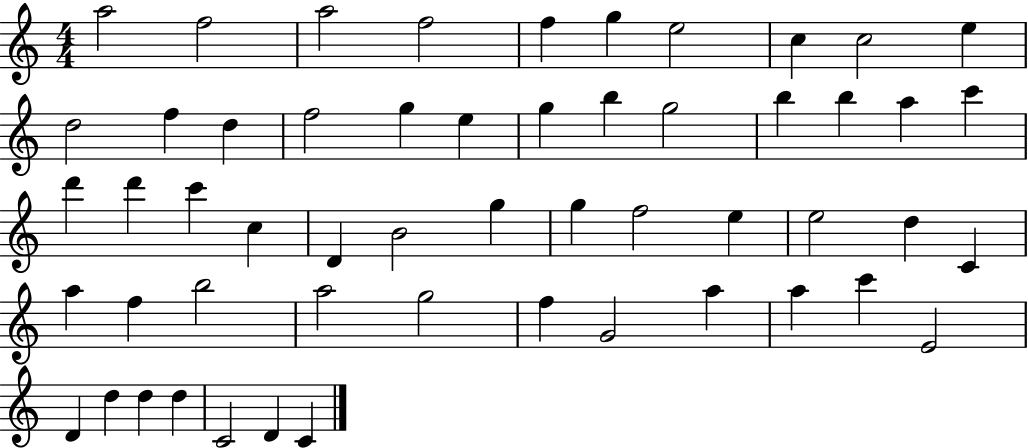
{
  \clef treble
  \numericTimeSignature
  \time 4/4
  \key c \major
  a''2 f''2 | a''2 f''2 | f''4 g''4 e''2 | c''4 c''2 e''4 | \break d''2 f''4 d''4 | f''2 g''4 e''4 | g''4 b''4 g''2 | b''4 b''4 a''4 c'''4 | \break d'''4 d'''4 c'''4 c''4 | d'4 b'2 g''4 | g''4 f''2 e''4 | e''2 d''4 c'4 | \break a''4 f''4 b''2 | a''2 g''2 | f''4 g'2 a''4 | a''4 c'''4 e'2 | \break d'4 d''4 d''4 d''4 | c'2 d'4 c'4 | \bar "|."
}